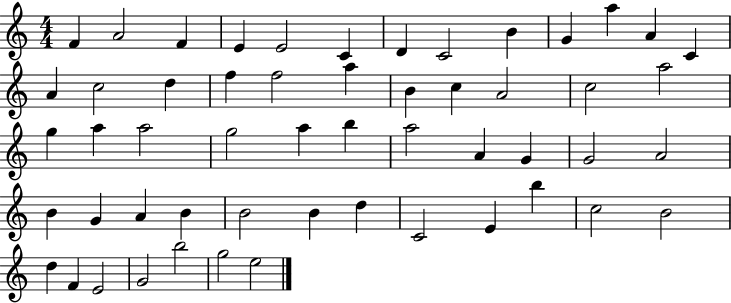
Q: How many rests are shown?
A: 0